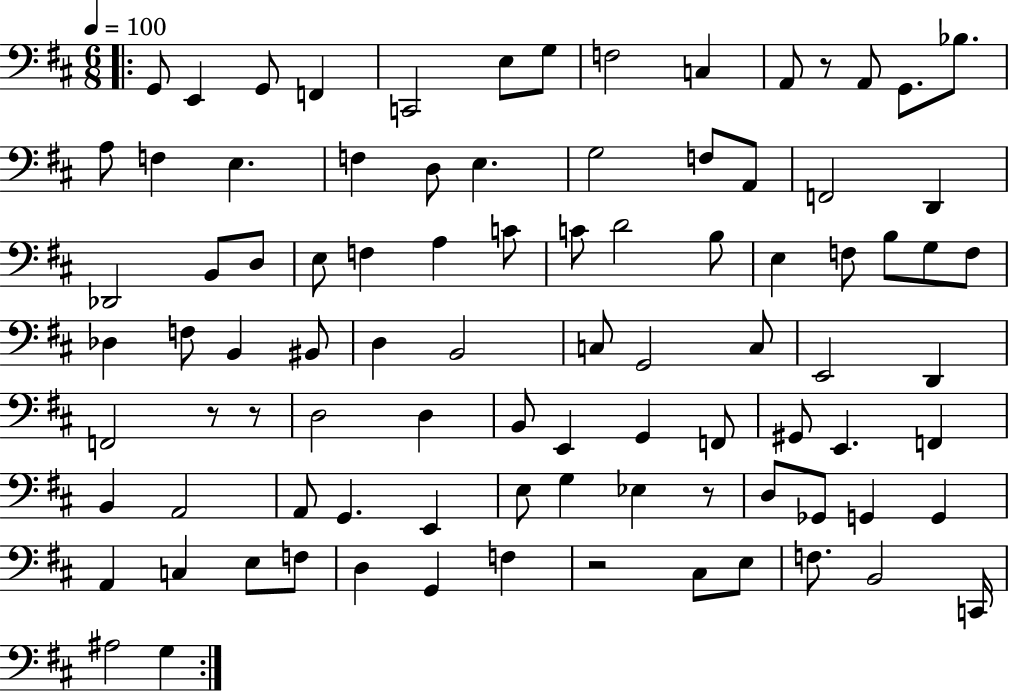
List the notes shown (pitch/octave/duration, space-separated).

G2/e E2/q G2/e F2/q C2/h E3/e G3/e F3/h C3/q A2/e R/e A2/e G2/e. Bb3/e. A3/e F3/q E3/q. F3/q D3/e E3/q. G3/h F3/e A2/e F2/h D2/q Db2/h B2/e D3/e E3/e F3/q A3/q C4/e C4/e D4/h B3/e E3/q F3/e B3/e G3/e F3/e Db3/q F3/e B2/q B#2/e D3/q B2/h C3/e G2/h C3/e E2/h D2/q F2/h R/e R/e D3/h D3/q B2/e E2/q G2/q F2/e G#2/e E2/q. F2/q B2/q A2/h A2/e G2/q. E2/q E3/e G3/q Eb3/q R/e D3/e Gb2/e G2/q G2/q A2/q C3/q E3/e F3/e D3/q G2/q F3/q R/h C#3/e E3/e F3/e. B2/h C2/s A#3/h G3/q